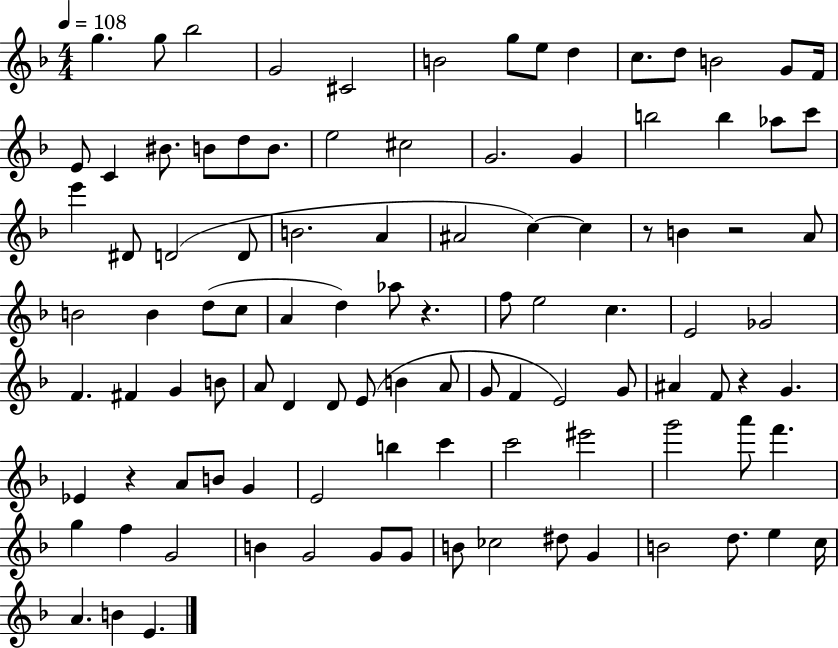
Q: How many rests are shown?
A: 5